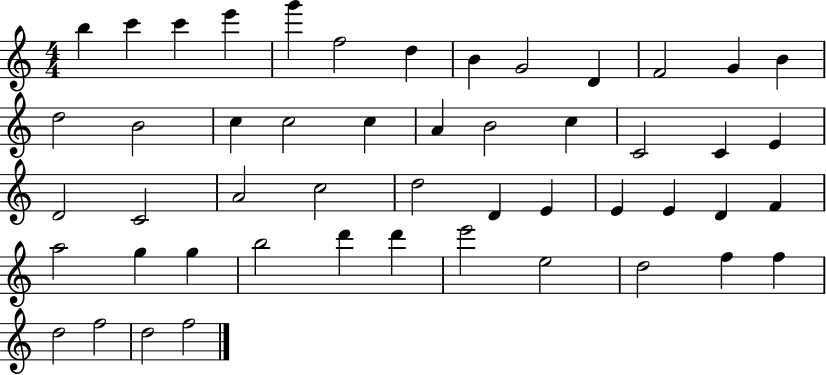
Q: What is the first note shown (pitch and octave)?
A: B5